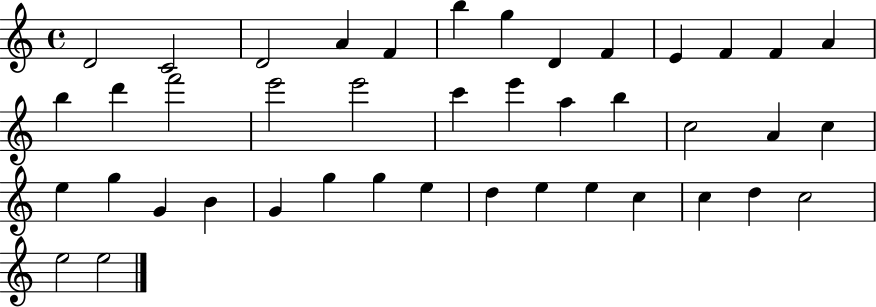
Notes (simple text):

D4/h C4/h D4/h A4/q F4/q B5/q G5/q D4/q F4/q E4/q F4/q F4/q A4/q B5/q D6/q F6/h E6/h E6/h C6/q E6/q A5/q B5/q C5/h A4/q C5/q E5/q G5/q G4/q B4/q G4/q G5/q G5/q E5/q D5/q E5/q E5/q C5/q C5/q D5/q C5/h E5/h E5/h